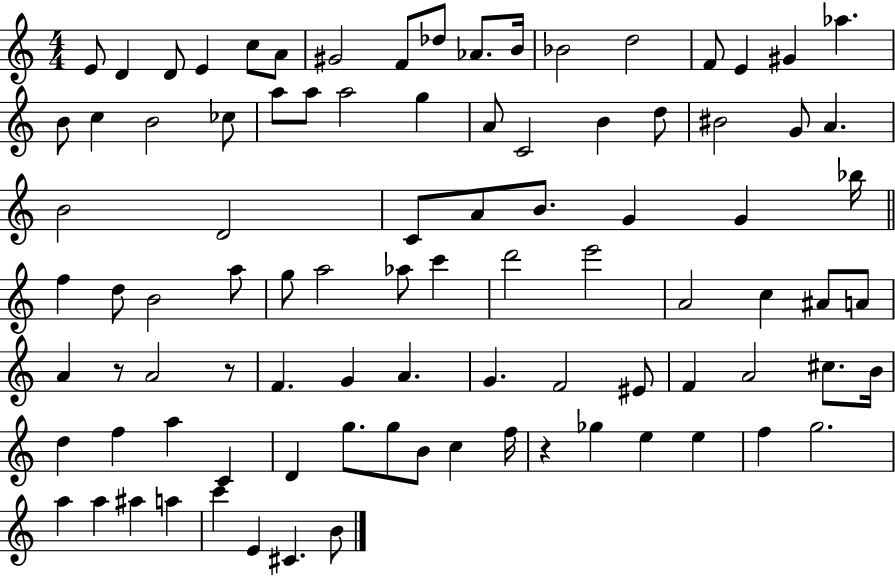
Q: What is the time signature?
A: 4/4